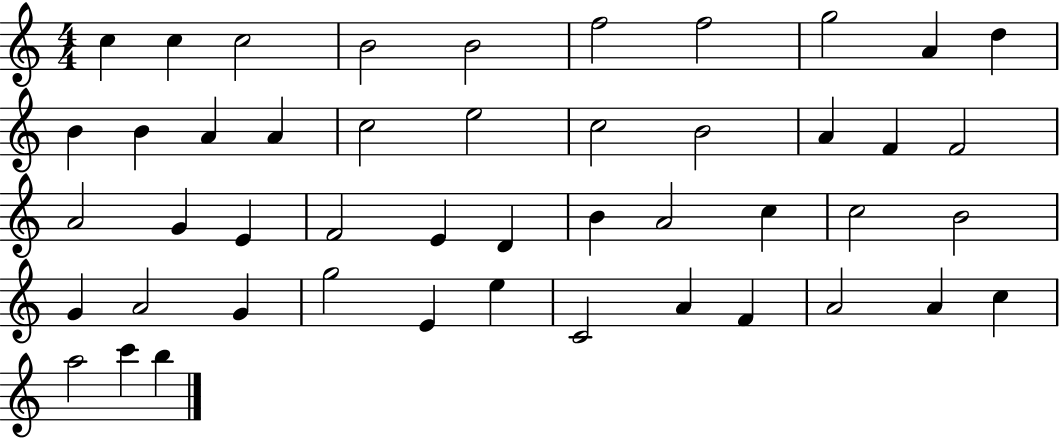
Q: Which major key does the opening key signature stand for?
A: C major